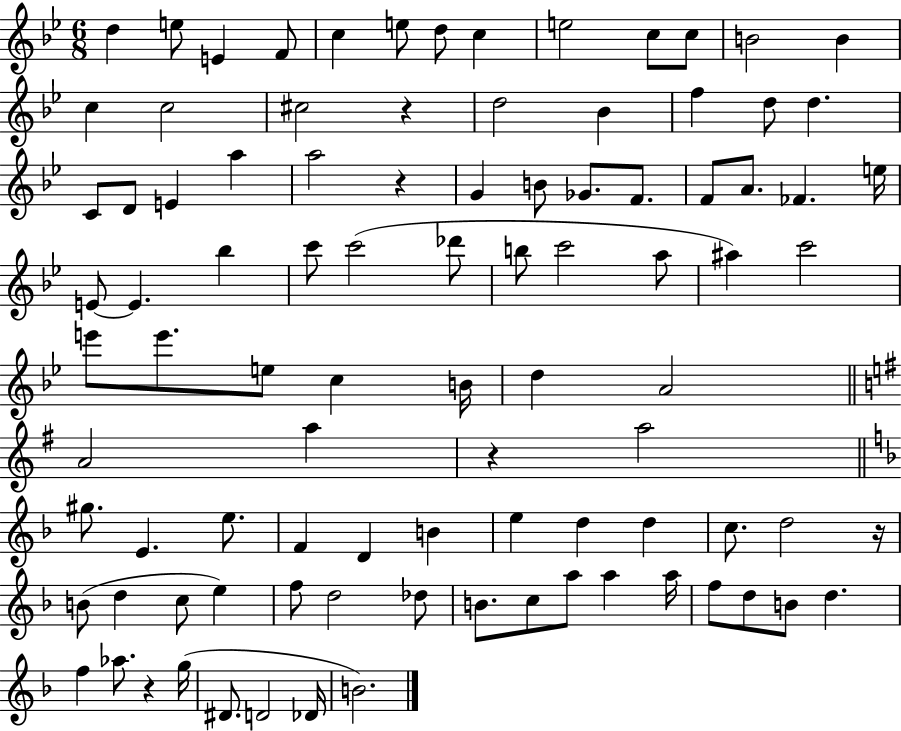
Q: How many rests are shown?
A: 5